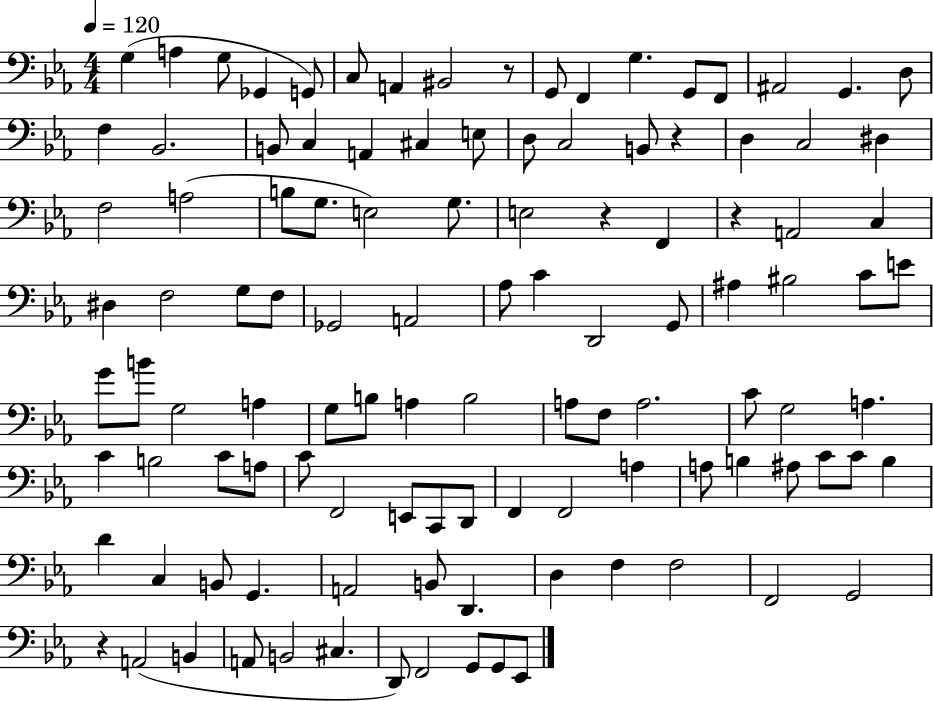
G3/q A3/q G3/e Gb2/q G2/e C3/e A2/q B#2/h R/e G2/e F2/q G3/q. G2/e F2/e A#2/h G2/q. D3/e F3/q Bb2/h. B2/e C3/q A2/q C#3/q E3/e D3/e C3/h B2/e R/q D3/q C3/h D#3/q F3/h A3/h B3/e G3/e. E3/h G3/e. E3/h R/q F2/q R/q A2/h C3/q D#3/q F3/h G3/e F3/e Gb2/h A2/h Ab3/e C4/q D2/h G2/e A#3/q B#3/h C4/e E4/e G4/e B4/e G3/h A3/q G3/e B3/e A3/q B3/h A3/e F3/e A3/h. C4/e G3/h A3/q. C4/q B3/h C4/e A3/e C4/e F2/h E2/e C2/e D2/e F2/q F2/h A3/q A3/e B3/q A#3/e C4/e C4/e B3/q D4/q C3/q B2/e G2/q. A2/h B2/e D2/q. D3/q F3/q F3/h F2/h G2/h R/q A2/h B2/q A2/e B2/h C#3/q. D2/e F2/h G2/e G2/e Eb2/e